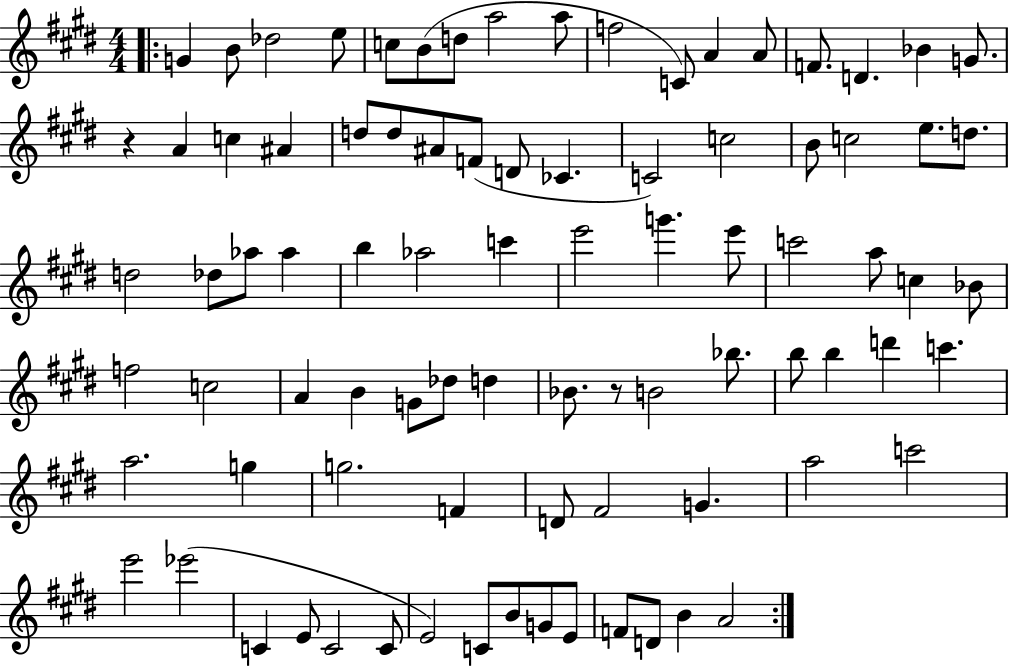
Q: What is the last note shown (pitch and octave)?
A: A4